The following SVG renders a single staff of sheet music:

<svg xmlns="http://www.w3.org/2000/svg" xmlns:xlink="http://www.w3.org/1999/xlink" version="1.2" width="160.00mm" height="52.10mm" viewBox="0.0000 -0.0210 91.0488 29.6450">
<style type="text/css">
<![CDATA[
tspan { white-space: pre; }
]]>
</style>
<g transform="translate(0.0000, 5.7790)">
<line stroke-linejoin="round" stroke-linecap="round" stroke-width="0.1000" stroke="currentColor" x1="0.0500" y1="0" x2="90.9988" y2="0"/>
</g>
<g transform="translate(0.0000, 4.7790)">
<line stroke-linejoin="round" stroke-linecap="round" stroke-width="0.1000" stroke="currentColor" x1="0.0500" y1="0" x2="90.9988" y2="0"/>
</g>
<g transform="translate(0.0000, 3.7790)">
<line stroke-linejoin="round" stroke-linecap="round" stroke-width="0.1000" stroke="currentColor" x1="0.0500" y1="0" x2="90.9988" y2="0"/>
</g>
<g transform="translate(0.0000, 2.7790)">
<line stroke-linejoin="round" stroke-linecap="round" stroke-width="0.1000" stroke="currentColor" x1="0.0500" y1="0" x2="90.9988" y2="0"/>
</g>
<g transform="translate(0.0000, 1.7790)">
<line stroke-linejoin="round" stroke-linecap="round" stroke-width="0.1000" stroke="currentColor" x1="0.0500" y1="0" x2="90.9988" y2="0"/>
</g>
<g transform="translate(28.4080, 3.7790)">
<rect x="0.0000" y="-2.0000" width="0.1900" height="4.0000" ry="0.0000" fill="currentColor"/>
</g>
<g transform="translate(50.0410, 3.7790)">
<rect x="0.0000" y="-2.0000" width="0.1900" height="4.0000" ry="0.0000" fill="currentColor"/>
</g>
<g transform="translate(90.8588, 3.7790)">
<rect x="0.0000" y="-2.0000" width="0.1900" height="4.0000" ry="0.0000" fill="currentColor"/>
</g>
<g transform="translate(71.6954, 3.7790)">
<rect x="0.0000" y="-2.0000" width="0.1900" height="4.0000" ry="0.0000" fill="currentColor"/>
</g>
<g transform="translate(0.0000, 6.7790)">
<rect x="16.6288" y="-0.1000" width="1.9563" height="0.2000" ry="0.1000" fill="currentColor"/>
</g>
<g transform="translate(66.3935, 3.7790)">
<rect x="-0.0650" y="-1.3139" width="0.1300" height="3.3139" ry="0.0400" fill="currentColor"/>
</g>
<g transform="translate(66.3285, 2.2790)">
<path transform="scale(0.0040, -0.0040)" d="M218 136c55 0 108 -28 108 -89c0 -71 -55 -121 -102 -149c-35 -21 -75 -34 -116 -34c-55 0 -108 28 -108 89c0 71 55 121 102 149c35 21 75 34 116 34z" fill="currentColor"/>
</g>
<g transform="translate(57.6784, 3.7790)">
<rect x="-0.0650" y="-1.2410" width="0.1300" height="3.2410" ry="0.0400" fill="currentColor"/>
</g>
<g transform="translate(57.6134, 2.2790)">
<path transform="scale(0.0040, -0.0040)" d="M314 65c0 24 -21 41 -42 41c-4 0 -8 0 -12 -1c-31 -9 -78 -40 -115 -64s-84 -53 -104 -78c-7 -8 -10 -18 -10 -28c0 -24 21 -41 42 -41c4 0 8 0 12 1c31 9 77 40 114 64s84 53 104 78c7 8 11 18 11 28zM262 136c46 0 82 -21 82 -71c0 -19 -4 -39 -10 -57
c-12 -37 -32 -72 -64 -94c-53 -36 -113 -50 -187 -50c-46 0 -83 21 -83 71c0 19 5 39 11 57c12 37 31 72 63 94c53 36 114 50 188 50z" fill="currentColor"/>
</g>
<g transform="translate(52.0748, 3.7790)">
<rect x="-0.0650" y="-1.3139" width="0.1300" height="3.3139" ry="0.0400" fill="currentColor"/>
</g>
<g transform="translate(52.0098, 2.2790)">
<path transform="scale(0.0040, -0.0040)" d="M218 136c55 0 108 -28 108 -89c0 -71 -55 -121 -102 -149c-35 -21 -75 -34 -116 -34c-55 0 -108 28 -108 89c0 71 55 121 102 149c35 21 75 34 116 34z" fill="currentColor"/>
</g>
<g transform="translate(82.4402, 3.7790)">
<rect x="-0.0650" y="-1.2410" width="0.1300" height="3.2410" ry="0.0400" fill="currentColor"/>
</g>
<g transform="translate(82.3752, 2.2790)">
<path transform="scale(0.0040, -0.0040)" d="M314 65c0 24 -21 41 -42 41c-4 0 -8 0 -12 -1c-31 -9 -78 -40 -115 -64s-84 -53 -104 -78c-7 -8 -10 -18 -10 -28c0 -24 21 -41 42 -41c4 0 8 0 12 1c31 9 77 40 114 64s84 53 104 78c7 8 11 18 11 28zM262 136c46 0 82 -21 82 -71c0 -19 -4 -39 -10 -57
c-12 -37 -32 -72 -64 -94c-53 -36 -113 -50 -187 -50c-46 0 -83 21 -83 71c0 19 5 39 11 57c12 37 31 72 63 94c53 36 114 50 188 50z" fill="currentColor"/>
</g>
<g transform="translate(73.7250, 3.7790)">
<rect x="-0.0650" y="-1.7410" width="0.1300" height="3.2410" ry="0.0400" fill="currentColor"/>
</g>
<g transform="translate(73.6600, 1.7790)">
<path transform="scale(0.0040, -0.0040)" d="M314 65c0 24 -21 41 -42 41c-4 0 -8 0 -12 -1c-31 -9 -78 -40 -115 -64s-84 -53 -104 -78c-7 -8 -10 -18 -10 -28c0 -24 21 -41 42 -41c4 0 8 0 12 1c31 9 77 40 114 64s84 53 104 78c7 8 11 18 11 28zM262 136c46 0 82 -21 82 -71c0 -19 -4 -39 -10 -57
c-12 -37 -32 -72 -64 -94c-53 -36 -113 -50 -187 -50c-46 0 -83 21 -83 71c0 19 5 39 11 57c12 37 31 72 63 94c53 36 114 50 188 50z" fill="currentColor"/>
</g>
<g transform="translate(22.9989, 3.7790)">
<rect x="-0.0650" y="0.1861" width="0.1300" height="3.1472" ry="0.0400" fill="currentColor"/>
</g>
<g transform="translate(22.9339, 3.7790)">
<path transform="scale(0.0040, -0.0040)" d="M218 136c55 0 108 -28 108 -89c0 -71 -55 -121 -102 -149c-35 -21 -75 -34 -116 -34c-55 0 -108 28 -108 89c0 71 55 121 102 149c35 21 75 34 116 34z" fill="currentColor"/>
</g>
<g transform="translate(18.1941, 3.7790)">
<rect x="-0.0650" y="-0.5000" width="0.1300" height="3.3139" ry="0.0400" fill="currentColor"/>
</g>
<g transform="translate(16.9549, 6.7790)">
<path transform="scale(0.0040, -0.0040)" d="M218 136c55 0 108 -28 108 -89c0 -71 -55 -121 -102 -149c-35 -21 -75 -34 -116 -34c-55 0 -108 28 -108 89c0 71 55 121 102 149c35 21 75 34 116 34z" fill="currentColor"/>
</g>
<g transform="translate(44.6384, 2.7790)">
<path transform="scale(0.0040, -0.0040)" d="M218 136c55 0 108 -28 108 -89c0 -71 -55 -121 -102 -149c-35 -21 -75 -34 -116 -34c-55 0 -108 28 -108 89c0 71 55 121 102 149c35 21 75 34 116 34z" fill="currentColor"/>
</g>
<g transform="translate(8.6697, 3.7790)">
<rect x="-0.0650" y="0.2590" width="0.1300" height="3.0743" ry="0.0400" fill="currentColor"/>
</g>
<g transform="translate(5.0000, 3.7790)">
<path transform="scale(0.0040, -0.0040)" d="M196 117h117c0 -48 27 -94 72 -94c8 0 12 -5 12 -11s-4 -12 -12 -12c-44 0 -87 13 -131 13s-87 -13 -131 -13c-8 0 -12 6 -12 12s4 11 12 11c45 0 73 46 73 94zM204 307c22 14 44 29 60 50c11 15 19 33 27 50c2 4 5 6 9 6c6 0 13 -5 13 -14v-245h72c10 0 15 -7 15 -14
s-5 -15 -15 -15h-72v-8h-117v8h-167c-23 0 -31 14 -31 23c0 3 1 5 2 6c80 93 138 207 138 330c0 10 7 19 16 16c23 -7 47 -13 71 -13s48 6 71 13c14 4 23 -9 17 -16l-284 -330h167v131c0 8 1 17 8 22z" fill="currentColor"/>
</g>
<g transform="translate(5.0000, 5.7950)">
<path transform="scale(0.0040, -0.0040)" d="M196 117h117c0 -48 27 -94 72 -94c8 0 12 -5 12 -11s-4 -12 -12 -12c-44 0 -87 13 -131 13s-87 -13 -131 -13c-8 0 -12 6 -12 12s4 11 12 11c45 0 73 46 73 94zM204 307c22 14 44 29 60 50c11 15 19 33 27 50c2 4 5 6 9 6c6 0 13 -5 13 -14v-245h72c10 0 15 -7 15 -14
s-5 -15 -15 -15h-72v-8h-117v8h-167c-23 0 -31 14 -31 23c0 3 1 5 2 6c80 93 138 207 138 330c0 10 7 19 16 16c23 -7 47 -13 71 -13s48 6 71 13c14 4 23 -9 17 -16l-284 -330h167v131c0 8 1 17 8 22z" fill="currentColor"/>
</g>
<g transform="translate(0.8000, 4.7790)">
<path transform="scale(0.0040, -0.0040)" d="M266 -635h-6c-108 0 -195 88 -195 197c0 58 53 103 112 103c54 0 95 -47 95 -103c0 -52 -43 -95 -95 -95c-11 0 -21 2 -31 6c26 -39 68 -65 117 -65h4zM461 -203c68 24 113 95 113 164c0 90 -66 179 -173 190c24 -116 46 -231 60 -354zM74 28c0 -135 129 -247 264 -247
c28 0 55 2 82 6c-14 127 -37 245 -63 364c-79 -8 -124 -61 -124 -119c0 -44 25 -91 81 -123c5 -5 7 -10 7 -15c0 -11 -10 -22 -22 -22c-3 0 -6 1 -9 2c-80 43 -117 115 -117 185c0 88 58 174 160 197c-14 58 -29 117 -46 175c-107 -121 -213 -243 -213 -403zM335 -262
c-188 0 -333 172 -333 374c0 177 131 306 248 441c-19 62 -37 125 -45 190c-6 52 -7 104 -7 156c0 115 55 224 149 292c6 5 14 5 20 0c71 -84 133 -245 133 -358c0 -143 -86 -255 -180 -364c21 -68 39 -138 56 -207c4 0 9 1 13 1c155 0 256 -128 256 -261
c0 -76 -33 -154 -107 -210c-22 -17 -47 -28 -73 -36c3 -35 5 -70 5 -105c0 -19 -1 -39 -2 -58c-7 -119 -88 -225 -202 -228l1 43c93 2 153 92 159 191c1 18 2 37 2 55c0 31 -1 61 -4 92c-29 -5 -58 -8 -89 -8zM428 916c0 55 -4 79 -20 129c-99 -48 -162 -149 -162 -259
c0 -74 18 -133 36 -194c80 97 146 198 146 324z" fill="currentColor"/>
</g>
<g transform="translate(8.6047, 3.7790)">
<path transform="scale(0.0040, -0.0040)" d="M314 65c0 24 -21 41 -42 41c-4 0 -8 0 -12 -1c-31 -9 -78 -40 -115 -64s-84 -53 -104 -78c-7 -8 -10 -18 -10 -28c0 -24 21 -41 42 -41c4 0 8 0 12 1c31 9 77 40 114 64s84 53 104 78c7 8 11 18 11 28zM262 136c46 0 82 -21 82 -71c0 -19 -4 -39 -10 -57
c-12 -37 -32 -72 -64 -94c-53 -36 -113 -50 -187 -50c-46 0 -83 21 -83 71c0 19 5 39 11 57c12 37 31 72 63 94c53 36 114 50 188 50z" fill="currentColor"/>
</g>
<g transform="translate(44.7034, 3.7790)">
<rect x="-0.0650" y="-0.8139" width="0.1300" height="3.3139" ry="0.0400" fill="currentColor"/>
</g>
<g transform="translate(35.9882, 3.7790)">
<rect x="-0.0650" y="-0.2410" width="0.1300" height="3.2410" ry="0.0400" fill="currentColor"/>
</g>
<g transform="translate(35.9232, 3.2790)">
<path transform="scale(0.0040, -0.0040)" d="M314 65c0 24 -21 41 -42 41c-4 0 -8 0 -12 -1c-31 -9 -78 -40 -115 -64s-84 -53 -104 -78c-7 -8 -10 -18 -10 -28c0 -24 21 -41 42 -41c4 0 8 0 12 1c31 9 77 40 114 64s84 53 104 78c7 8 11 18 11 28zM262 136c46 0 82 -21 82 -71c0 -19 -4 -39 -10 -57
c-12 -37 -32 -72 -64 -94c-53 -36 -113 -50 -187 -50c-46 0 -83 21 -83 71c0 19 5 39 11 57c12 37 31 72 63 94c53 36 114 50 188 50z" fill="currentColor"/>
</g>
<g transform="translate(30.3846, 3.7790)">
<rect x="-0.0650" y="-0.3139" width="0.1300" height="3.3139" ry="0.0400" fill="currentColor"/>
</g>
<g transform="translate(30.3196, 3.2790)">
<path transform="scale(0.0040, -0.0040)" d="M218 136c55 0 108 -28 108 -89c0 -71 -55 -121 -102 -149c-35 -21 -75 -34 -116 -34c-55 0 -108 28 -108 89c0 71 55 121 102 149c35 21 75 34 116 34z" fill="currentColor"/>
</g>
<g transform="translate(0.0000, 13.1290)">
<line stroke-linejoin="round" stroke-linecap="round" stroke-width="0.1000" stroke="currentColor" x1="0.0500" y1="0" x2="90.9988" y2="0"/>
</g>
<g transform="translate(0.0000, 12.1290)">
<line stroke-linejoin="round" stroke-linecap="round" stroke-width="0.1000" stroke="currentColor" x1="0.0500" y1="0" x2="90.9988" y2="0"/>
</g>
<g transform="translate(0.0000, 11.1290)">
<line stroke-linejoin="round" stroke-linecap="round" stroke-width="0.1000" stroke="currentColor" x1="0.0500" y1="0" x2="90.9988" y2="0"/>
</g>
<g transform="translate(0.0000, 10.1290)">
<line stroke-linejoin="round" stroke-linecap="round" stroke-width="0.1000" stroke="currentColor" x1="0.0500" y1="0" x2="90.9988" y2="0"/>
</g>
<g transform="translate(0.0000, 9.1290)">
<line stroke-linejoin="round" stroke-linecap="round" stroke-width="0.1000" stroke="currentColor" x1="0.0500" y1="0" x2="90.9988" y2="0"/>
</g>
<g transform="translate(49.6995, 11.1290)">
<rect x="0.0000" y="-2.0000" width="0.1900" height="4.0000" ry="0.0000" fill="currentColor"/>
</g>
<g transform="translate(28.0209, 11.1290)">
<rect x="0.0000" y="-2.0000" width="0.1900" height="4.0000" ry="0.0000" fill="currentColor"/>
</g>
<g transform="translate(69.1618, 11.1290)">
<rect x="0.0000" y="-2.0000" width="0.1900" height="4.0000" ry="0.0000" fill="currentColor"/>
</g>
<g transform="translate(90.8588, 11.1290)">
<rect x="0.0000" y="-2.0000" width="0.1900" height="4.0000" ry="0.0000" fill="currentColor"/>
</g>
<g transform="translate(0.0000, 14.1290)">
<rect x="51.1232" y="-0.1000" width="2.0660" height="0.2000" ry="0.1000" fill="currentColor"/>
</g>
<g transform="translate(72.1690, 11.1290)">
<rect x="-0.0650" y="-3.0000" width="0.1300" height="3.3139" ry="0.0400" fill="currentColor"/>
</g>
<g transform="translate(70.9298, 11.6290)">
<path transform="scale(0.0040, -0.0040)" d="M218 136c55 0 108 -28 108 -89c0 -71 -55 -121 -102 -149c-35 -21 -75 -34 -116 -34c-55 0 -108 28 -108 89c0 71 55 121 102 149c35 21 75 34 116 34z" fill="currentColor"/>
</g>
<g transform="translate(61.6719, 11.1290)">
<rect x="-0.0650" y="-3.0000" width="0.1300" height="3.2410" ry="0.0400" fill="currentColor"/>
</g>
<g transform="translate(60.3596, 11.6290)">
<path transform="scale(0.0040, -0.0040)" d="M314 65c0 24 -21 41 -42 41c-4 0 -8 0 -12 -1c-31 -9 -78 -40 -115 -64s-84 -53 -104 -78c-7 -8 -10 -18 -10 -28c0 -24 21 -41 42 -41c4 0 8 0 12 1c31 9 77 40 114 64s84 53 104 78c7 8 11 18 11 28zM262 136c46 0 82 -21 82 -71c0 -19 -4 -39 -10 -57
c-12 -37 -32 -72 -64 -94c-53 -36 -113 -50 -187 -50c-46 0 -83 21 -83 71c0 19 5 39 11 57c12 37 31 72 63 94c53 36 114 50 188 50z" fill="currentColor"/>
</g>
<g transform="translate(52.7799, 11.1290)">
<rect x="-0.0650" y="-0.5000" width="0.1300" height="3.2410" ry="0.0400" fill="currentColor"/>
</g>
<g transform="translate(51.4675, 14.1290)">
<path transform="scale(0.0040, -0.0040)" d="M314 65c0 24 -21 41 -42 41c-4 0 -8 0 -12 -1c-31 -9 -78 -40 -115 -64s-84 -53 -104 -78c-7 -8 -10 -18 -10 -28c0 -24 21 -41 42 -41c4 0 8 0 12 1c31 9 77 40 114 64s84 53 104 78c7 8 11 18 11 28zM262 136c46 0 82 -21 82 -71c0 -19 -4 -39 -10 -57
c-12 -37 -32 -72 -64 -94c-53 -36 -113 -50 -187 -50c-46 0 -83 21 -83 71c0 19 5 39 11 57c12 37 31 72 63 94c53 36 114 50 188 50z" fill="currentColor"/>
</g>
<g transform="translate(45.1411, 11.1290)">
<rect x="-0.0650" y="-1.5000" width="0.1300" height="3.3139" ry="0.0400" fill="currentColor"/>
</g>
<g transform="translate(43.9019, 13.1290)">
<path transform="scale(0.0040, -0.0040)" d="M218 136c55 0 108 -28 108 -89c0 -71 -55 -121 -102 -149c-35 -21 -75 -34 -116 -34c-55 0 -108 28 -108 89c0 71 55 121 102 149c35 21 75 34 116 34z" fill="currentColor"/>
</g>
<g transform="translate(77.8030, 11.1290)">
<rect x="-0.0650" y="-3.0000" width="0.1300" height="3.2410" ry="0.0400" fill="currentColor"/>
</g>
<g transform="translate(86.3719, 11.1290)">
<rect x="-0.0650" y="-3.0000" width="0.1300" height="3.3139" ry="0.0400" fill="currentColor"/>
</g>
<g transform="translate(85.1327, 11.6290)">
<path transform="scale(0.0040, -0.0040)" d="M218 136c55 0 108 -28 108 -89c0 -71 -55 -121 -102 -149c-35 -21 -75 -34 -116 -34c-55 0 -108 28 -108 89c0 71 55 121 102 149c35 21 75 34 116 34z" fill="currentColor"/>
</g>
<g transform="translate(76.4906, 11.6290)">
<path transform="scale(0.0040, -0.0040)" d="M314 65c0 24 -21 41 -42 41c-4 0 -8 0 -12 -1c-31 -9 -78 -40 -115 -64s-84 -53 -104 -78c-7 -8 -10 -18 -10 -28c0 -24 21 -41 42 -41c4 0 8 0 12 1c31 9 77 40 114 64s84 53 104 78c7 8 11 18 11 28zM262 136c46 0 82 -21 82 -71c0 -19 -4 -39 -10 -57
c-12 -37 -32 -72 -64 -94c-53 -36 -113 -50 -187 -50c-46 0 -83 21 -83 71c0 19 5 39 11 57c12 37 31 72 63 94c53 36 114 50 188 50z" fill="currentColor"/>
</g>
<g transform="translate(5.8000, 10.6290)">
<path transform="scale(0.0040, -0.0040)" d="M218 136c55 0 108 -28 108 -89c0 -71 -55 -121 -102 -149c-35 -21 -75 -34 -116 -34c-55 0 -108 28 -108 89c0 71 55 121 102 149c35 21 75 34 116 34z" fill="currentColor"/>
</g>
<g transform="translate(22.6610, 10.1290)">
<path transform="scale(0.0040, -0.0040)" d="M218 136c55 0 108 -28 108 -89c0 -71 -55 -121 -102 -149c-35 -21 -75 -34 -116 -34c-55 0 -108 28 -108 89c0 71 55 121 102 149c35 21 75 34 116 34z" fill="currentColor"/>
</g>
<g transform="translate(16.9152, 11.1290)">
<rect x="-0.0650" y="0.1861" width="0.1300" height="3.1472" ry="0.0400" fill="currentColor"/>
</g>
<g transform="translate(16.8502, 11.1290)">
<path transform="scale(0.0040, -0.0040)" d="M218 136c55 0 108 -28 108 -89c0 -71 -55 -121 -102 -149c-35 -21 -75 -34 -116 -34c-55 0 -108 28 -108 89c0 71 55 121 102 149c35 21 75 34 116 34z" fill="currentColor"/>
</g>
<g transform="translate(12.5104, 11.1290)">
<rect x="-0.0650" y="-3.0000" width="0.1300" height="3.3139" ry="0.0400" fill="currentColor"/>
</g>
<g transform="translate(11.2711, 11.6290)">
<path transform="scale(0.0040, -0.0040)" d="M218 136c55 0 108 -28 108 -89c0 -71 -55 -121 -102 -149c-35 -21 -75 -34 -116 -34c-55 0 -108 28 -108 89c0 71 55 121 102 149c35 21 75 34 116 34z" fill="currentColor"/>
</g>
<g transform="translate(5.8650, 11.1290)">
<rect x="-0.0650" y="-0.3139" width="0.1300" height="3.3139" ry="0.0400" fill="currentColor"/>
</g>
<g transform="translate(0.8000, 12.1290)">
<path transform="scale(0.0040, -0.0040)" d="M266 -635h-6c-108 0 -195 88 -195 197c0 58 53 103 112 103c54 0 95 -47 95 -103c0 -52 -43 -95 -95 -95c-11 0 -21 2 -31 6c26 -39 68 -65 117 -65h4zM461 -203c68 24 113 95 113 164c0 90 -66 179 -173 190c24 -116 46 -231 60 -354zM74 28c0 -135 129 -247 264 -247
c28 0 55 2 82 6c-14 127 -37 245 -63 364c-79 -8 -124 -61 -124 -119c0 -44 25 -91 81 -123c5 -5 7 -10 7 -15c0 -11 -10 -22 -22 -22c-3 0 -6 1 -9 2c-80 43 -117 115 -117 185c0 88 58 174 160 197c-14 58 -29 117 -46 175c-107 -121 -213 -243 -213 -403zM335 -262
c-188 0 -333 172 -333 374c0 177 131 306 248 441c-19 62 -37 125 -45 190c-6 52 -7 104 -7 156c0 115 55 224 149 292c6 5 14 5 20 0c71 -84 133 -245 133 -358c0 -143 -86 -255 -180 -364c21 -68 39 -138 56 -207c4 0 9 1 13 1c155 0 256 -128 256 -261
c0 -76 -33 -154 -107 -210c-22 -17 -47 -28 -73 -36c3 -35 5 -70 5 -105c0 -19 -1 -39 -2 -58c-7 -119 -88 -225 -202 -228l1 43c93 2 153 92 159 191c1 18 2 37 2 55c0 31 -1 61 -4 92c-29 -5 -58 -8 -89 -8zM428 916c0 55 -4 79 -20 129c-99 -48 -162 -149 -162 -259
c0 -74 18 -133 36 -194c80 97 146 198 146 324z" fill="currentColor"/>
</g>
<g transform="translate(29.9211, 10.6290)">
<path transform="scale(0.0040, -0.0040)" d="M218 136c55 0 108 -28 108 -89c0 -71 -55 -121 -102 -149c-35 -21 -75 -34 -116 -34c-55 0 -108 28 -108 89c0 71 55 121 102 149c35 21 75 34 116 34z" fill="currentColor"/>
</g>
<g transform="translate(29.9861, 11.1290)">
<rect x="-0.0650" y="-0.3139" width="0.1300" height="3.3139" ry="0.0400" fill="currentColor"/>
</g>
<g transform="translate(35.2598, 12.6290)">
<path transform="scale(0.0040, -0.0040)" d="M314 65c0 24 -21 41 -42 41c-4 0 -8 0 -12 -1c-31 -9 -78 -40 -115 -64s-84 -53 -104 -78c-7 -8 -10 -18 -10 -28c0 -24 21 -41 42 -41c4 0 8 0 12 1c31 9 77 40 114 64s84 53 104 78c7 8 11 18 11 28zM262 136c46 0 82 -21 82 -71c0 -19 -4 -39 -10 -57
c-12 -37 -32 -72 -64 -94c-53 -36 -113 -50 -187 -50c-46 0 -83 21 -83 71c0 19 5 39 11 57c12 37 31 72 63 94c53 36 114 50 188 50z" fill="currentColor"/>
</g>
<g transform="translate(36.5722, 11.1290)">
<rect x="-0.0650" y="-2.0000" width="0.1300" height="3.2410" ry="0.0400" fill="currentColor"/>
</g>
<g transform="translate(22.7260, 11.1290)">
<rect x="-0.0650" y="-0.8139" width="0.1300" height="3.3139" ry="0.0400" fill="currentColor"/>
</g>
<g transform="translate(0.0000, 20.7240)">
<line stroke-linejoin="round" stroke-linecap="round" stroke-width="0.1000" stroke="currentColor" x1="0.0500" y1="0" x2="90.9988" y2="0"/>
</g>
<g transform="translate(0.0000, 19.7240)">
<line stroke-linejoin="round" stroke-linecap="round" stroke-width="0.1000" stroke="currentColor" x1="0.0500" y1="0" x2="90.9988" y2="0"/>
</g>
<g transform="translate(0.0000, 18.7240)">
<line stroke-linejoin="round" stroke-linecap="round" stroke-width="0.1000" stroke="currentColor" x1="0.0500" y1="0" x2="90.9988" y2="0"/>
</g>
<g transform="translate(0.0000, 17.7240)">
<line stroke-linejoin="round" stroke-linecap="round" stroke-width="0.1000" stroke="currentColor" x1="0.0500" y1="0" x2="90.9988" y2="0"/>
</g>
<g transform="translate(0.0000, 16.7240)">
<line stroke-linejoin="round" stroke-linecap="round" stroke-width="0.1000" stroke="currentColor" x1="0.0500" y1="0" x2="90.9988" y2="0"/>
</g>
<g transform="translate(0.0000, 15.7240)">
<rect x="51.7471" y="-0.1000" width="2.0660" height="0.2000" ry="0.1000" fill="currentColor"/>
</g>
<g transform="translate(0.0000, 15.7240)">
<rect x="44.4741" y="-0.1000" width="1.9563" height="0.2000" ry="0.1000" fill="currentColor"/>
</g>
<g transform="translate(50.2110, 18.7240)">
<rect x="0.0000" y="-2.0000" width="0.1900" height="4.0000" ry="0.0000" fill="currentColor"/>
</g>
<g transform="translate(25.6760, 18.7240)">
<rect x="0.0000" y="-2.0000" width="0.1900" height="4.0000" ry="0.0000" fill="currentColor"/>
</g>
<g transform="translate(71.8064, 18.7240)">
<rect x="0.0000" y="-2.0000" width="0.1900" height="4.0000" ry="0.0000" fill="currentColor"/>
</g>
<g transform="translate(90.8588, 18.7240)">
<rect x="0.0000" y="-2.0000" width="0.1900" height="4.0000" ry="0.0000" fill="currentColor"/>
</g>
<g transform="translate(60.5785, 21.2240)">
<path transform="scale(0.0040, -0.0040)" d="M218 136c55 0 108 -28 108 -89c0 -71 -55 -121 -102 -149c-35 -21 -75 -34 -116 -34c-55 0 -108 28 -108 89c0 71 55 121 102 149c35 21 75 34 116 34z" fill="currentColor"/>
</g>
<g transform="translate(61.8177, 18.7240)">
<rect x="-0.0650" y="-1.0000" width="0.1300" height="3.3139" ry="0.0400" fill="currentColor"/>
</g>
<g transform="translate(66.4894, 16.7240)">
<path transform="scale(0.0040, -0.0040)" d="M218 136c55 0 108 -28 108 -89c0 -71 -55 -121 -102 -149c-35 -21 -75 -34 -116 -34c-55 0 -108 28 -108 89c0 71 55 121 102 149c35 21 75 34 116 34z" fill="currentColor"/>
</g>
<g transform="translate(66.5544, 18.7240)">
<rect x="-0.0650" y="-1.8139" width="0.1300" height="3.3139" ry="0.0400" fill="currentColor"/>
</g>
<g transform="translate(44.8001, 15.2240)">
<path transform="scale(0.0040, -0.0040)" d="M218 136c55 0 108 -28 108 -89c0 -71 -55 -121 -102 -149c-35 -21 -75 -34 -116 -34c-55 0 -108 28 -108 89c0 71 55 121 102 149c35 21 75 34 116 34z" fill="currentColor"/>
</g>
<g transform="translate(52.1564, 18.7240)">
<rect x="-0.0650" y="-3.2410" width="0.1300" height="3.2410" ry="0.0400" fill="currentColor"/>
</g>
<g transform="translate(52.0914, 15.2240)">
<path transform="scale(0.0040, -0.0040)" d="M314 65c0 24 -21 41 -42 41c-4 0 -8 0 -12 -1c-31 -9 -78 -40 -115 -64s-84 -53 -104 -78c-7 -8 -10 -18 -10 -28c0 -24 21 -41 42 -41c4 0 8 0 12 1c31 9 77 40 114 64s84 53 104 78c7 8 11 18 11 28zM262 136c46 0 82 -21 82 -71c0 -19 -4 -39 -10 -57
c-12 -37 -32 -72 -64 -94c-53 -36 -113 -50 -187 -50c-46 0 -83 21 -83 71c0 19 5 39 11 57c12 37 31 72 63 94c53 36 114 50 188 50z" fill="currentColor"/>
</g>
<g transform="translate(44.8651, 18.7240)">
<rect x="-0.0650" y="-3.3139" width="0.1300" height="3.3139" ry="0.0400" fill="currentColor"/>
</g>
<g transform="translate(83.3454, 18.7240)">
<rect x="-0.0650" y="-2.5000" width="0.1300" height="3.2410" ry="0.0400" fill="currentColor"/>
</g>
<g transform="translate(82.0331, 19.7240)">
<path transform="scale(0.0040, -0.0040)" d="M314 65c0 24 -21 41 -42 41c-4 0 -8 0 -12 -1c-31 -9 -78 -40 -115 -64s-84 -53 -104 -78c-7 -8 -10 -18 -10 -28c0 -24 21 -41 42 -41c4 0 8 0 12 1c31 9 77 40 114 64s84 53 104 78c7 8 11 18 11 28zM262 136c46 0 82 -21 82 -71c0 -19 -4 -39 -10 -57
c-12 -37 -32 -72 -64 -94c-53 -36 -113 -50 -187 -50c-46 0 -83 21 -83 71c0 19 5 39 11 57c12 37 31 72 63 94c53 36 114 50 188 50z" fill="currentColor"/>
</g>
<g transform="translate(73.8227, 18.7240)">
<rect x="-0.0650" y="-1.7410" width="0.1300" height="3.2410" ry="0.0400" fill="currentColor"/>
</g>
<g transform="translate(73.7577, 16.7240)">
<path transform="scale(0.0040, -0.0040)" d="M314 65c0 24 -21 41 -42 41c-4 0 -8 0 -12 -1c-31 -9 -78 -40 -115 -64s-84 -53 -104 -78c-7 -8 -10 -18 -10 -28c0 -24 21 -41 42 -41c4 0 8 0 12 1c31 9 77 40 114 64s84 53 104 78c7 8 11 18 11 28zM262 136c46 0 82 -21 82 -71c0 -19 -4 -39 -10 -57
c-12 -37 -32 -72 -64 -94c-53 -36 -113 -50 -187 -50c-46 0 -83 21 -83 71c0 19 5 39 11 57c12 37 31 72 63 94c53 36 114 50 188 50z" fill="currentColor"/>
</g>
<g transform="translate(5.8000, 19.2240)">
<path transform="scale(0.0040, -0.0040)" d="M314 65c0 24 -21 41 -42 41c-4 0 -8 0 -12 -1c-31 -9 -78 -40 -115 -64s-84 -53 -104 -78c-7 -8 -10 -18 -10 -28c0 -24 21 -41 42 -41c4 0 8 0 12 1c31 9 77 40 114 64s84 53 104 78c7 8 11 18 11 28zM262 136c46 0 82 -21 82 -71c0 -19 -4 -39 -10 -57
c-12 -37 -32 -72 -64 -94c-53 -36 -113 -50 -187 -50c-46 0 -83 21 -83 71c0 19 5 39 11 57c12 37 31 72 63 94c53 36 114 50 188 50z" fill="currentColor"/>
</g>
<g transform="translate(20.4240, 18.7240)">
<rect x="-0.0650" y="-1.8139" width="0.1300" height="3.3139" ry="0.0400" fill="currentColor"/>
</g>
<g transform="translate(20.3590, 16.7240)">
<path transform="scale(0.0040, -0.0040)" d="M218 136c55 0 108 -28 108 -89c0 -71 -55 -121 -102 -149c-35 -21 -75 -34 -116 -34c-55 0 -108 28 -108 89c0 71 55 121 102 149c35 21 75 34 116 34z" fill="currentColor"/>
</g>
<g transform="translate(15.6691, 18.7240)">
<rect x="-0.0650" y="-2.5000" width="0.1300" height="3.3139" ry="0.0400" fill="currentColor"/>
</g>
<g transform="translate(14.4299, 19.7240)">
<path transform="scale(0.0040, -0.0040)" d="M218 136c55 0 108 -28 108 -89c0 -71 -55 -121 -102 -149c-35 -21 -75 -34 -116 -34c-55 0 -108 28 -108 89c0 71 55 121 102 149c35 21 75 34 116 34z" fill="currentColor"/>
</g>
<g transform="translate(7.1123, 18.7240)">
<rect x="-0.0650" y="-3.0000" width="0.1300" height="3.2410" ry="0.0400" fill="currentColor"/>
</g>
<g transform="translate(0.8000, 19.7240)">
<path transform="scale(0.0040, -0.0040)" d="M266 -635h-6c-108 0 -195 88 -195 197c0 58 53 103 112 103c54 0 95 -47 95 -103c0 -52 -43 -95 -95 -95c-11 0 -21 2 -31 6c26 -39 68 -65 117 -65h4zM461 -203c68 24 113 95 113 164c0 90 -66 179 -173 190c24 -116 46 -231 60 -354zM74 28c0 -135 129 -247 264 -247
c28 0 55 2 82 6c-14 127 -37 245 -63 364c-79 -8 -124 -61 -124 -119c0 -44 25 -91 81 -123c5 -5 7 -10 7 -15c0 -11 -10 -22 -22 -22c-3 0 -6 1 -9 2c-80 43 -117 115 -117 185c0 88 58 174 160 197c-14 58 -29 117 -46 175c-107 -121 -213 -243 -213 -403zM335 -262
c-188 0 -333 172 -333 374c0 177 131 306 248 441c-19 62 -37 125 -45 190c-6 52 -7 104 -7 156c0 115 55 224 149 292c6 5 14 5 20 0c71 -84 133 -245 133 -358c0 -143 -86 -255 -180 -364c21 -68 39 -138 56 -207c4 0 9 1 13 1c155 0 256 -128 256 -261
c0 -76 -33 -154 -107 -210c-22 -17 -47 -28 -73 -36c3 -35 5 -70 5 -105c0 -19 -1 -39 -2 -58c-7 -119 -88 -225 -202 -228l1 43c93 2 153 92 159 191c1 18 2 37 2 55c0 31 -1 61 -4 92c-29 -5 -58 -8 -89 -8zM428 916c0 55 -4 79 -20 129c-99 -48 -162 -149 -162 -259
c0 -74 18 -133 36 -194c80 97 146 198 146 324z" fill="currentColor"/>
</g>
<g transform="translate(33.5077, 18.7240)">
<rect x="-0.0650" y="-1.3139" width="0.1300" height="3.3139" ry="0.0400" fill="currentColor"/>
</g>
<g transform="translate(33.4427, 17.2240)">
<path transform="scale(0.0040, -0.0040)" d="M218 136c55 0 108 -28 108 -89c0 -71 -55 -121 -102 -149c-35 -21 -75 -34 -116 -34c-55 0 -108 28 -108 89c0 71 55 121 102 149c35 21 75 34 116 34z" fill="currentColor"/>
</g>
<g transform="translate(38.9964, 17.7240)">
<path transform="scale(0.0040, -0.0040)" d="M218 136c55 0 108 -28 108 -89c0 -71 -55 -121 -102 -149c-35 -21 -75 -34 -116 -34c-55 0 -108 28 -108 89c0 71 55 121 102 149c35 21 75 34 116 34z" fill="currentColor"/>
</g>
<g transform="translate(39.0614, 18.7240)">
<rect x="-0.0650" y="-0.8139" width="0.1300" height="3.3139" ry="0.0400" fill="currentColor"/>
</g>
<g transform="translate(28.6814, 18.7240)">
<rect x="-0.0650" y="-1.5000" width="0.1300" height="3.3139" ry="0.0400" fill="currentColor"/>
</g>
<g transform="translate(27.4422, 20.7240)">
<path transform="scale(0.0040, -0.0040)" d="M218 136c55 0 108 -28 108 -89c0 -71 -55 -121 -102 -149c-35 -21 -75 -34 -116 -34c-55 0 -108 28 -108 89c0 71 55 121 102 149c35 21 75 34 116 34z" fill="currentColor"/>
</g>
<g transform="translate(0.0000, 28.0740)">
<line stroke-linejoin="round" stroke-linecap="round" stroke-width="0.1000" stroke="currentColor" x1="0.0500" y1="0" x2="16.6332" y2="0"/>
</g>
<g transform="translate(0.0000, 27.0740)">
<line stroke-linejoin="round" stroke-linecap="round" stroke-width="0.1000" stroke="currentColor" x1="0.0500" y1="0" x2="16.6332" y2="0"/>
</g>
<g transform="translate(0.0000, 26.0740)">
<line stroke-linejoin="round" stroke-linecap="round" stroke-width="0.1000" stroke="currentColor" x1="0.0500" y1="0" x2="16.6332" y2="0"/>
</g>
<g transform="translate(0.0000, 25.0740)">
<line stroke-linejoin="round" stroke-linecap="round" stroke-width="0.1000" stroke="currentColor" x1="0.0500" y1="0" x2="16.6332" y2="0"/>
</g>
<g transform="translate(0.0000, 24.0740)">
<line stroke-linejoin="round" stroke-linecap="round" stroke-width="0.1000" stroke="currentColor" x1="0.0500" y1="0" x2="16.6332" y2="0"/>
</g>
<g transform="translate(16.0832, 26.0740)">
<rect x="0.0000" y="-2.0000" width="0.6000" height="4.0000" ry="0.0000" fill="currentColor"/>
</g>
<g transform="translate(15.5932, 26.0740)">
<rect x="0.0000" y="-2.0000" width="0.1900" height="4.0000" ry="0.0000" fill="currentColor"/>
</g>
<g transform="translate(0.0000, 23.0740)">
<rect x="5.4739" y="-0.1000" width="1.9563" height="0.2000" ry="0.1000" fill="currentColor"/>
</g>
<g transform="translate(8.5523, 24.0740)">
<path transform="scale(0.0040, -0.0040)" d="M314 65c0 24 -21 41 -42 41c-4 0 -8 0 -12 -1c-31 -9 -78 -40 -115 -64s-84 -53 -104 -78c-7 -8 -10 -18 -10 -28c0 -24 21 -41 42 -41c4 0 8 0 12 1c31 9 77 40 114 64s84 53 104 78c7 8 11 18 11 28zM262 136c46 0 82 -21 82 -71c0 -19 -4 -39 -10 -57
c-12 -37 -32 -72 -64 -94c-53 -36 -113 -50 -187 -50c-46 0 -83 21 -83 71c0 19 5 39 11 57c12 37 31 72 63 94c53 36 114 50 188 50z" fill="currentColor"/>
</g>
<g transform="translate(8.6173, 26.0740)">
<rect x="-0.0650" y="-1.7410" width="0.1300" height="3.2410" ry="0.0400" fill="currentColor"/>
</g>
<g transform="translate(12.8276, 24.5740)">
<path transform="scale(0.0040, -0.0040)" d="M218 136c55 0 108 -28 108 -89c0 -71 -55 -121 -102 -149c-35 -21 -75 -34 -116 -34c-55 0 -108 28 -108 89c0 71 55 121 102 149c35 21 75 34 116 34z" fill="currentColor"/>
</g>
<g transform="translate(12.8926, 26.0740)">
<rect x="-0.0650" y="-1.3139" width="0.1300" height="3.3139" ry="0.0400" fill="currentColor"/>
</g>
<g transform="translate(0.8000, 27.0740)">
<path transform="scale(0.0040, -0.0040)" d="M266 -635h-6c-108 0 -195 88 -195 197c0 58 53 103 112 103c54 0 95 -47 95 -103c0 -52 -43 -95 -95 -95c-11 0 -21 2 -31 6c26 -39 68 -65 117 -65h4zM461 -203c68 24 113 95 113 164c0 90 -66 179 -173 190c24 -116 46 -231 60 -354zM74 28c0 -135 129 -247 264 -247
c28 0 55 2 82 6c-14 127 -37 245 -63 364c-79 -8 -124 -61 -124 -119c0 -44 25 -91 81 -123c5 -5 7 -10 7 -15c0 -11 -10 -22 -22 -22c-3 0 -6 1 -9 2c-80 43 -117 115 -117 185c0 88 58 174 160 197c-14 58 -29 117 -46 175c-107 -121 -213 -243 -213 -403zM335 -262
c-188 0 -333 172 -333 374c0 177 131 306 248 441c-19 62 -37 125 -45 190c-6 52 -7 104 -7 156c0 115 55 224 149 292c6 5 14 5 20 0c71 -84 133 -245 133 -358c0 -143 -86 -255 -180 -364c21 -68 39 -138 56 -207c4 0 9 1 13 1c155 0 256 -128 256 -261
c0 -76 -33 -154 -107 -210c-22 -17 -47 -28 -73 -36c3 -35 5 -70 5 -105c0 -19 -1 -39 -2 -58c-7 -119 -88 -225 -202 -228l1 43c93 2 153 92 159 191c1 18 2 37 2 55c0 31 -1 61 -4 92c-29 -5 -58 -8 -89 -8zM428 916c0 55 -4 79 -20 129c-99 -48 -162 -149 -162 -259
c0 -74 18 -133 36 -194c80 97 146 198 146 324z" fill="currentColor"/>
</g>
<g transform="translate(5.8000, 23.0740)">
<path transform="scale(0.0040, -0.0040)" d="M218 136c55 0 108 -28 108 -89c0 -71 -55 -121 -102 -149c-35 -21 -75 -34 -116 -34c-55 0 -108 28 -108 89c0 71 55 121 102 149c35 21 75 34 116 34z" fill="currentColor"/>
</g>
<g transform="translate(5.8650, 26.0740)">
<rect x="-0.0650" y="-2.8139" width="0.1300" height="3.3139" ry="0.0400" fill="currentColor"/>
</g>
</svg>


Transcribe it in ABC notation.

X:1
T:
M:4/4
L:1/8
K:C
B4 C2 B2 | c2 c4 d2 | e2 e4 e2 | f4 e4 |
c2 A2 B2 d2 | c2 F4 E2 | C4 A4 | A2 A4 A2 |
A4 G2 f2 | E2 e2 d2 b2 | b4 D2 f2 | f4 G4 |
a2 f4 e2 |]